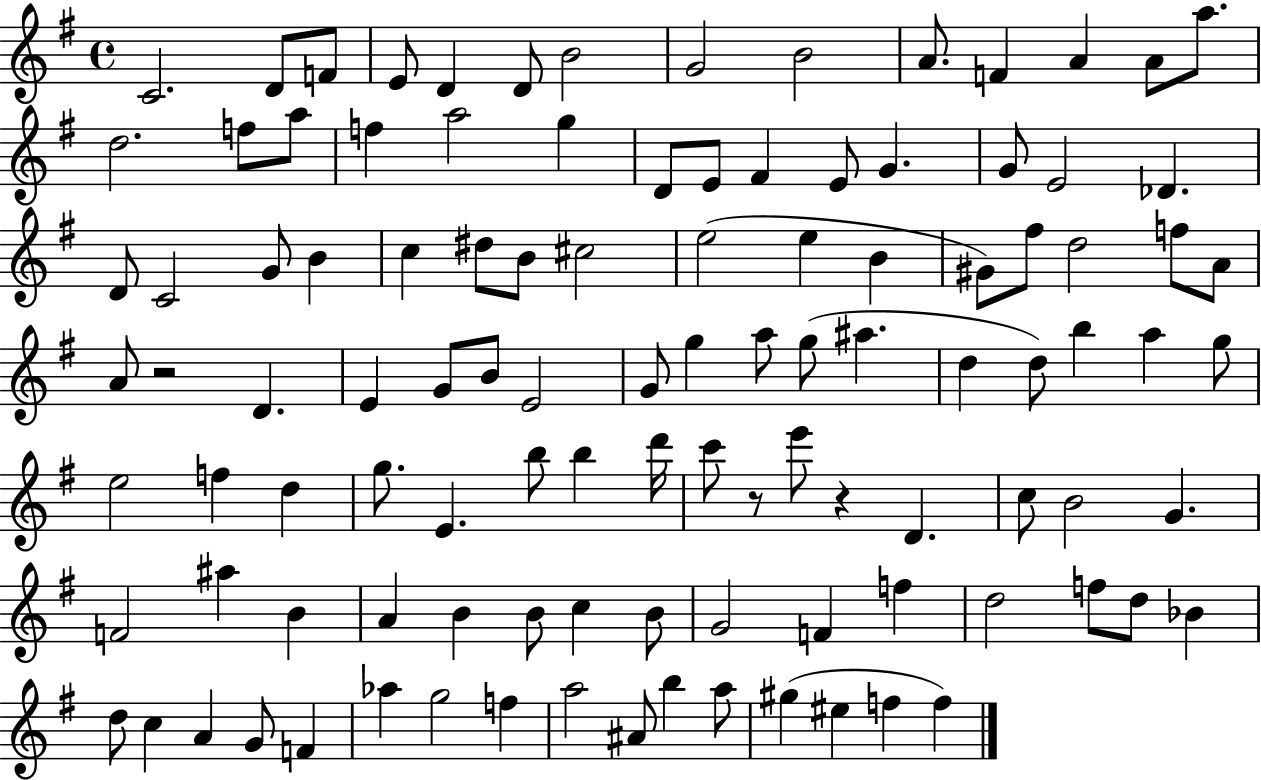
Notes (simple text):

C4/h. D4/e F4/e E4/e D4/q D4/e B4/h G4/h B4/h A4/e. F4/q A4/q A4/e A5/e. D5/h. F5/e A5/e F5/q A5/h G5/q D4/e E4/e F#4/q E4/e G4/q. G4/e E4/h Db4/q. D4/e C4/h G4/e B4/q C5/q D#5/e B4/e C#5/h E5/h E5/q B4/q G#4/e F#5/e D5/h F5/e A4/e A4/e R/h D4/q. E4/q G4/e B4/e E4/h G4/e G5/q A5/e G5/e A#5/q. D5/q D5/e B5/q A5/q G5/e E5/h F5/q D5/q G5/e. E4/q. B5/e B5/q D6/s C6/e R/e E6/e R/q D4/q. C5/e B4/h G4/q. F4/h A#5/q B4/q A4/q B4/q B4/e C5/q B4/e G4/h F4/q F5/q D5/h F5/e D5/e Bb4/q D5/e C5/q A4/q G4/e F4/q Ab5/q G5/h F5/q A5/h A#4/e B5/q A5/e G#5/q E#5/q F5/q F5/q